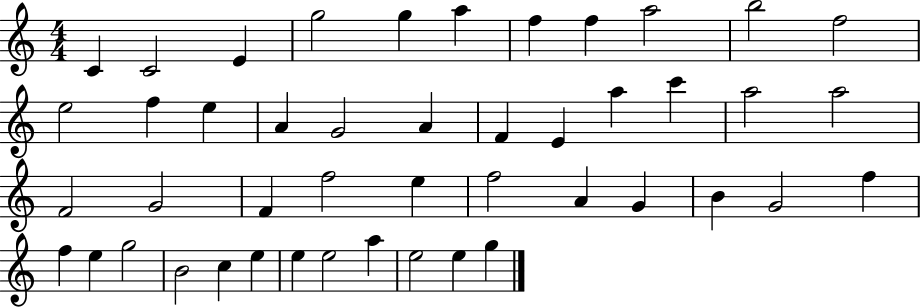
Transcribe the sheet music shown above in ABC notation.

X:1
T:
M:4/4
L:1/8
K:C
C2 C4 E2 | g4 g2 a2 | f2 f2 a4 | b4 f4 |
e4 f2 e2 | A2 G4 A2 | F2 E2 a2 c'2 | a4 a4 |
F4 G4 | F2 f4 e2 | f4 A2 G2 | B2 G4 f2 |
f2 e2 g4 | B4 c2 e2 | e2 e4 a2 | e4 e2 g2 |]